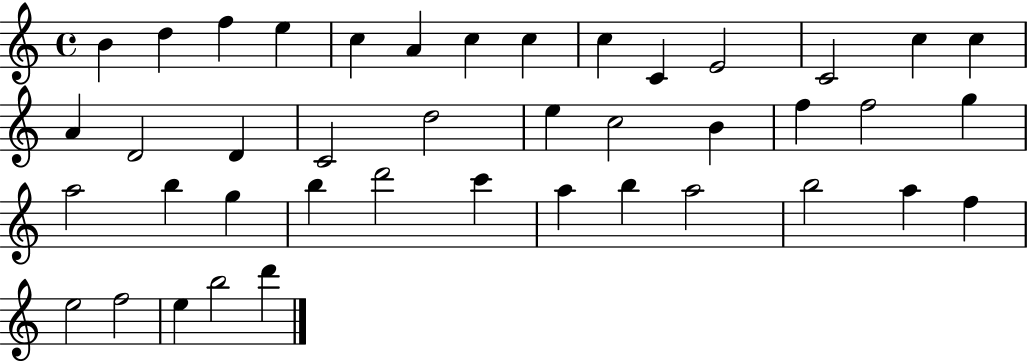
X:1
T:
M:C
L:1/8
K:C
B2 d2 f2 e2 | c2 A2 c2 c2 | c2 C2 E4 | C4 c2 c2 |
A2 D4 D2 | C4 d4 | e2 c4 B2 | f2 f4 g2 |
a4 b2 g2 | b2 d'4 c'2 | a2 b2 a4 | b4 a2 f2 |
e4 f4 | e2 b4 d'2 |]